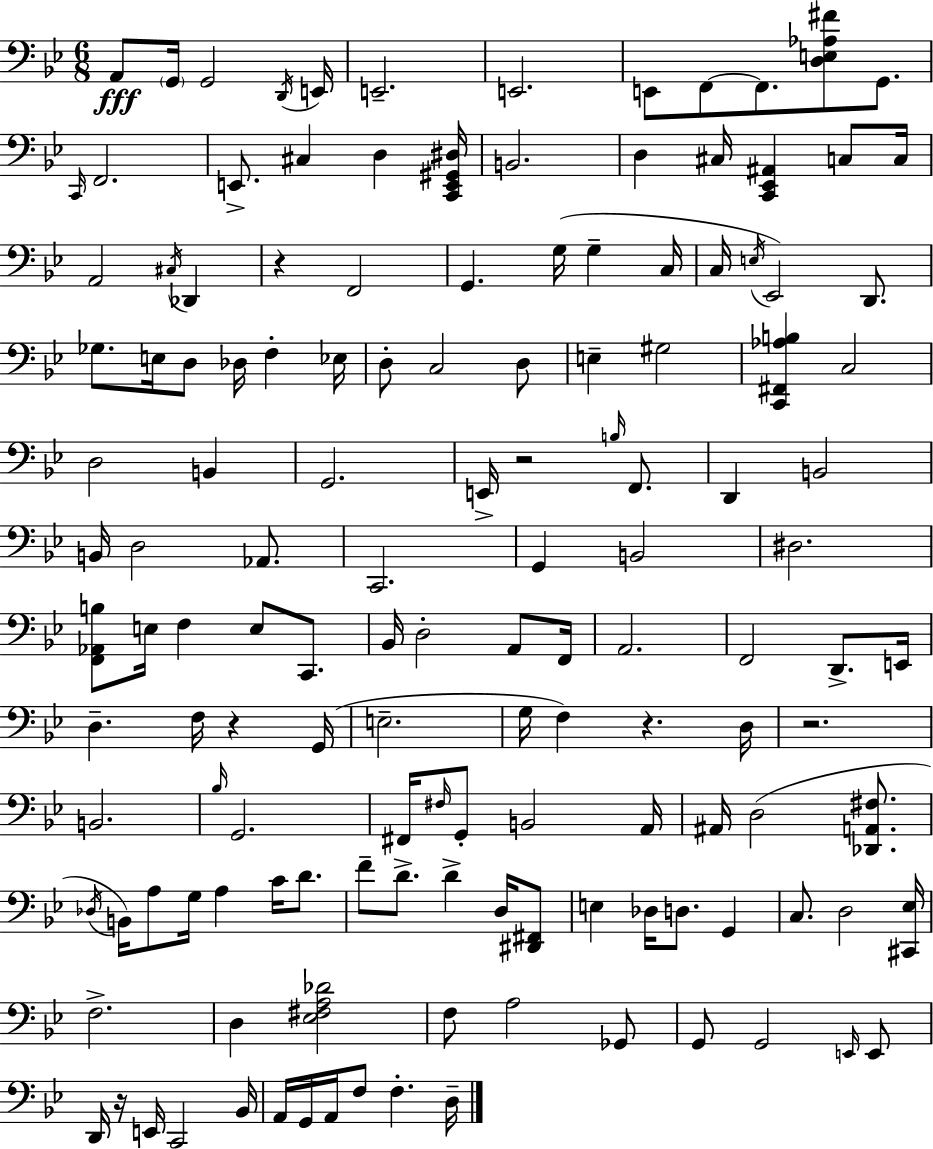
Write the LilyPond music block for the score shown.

{
  \clef bass
  \numericTimeSignature
  \time 6/8
  \key bes \major
  a,8\fff \parenthesize g,16 g,2 \acciaccatura { d,16 } e,16 | e,2.-- | e,2. | e,8 f,8~ f,8. <d e aes fis'>8 g,8. | \break \grace { c,16 } f,2. | e,8.-> cis4 d4 <c, e, gis, dis>16 | b,2. | d4 cis16 <c, ees, ais,>4 c8 c16 | \break a,2 \acciaccatura { cis16 } des,4 | r4 f,2 | g,4. g16( g4-- c16 | c16 \acciaccatura { e16 } ees,2) d,8. | \break ges8. e16 d8 des16 f4-. ees16 | d8-. c2 d8 | e4-- gis2 | <c, fis, aes b>4 c2 | \break d2 b,4 | g,2. | e,16-> r2 \grace { b16 } f,8. | d,4 b,2 | \break b,16 d2 aes,8. | c,2. | g,4 b,2 | dis2. | \break <f, aes, b>8 e16 f4 e8 c,8. | bes,16 d2-. a,8 f,16 | a,2. | f,2 d,8.-> e,16 | \break d4.-- f16 r4 g,16( | e2.-- | g16 f4) r4. d16 | r2. | \break b,2. | \grace { bes16 } g,2. | fis,16 \grace { fis16 } g,8-. b,2 a,16 | ais,16 d2( <des, a, fis>8. | \break \acciaccatura { des16 }) b,16 a8 g16 a4 c'16 d'8. | f'8-- d'8.-> d'4-> d16 <dis, fis,>8 | e4 des16 d8. g,4 | c8. d2 <cis, ees>16 | \break f2.-> | d4 <ees fis a des'>2 | f8 a2 ges,8 | g,8 g,2 \grace { e,16 } e,8 | \break d,16 r16 e,16 c,2 bes,16 | a,16 g,16 a,16 f8 f4.-. d16-- | \bar "|."
}